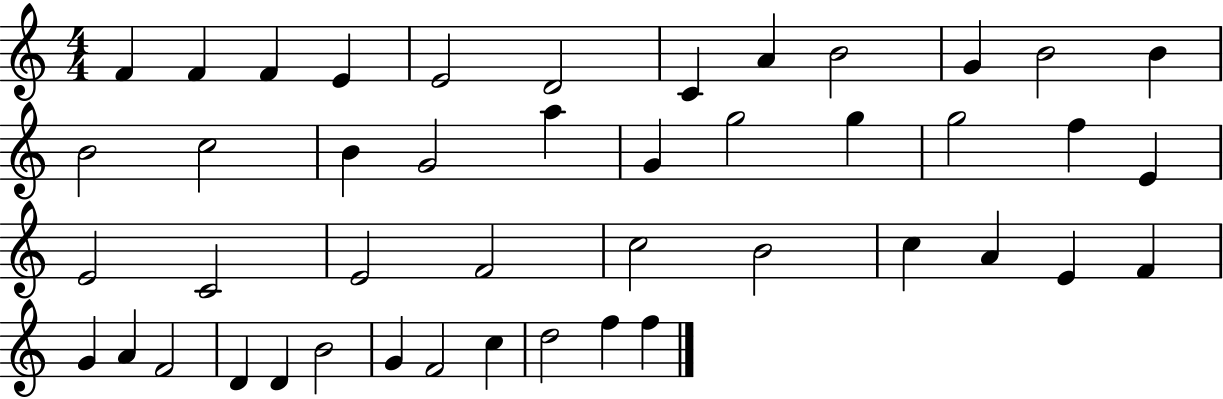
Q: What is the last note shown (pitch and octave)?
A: F5